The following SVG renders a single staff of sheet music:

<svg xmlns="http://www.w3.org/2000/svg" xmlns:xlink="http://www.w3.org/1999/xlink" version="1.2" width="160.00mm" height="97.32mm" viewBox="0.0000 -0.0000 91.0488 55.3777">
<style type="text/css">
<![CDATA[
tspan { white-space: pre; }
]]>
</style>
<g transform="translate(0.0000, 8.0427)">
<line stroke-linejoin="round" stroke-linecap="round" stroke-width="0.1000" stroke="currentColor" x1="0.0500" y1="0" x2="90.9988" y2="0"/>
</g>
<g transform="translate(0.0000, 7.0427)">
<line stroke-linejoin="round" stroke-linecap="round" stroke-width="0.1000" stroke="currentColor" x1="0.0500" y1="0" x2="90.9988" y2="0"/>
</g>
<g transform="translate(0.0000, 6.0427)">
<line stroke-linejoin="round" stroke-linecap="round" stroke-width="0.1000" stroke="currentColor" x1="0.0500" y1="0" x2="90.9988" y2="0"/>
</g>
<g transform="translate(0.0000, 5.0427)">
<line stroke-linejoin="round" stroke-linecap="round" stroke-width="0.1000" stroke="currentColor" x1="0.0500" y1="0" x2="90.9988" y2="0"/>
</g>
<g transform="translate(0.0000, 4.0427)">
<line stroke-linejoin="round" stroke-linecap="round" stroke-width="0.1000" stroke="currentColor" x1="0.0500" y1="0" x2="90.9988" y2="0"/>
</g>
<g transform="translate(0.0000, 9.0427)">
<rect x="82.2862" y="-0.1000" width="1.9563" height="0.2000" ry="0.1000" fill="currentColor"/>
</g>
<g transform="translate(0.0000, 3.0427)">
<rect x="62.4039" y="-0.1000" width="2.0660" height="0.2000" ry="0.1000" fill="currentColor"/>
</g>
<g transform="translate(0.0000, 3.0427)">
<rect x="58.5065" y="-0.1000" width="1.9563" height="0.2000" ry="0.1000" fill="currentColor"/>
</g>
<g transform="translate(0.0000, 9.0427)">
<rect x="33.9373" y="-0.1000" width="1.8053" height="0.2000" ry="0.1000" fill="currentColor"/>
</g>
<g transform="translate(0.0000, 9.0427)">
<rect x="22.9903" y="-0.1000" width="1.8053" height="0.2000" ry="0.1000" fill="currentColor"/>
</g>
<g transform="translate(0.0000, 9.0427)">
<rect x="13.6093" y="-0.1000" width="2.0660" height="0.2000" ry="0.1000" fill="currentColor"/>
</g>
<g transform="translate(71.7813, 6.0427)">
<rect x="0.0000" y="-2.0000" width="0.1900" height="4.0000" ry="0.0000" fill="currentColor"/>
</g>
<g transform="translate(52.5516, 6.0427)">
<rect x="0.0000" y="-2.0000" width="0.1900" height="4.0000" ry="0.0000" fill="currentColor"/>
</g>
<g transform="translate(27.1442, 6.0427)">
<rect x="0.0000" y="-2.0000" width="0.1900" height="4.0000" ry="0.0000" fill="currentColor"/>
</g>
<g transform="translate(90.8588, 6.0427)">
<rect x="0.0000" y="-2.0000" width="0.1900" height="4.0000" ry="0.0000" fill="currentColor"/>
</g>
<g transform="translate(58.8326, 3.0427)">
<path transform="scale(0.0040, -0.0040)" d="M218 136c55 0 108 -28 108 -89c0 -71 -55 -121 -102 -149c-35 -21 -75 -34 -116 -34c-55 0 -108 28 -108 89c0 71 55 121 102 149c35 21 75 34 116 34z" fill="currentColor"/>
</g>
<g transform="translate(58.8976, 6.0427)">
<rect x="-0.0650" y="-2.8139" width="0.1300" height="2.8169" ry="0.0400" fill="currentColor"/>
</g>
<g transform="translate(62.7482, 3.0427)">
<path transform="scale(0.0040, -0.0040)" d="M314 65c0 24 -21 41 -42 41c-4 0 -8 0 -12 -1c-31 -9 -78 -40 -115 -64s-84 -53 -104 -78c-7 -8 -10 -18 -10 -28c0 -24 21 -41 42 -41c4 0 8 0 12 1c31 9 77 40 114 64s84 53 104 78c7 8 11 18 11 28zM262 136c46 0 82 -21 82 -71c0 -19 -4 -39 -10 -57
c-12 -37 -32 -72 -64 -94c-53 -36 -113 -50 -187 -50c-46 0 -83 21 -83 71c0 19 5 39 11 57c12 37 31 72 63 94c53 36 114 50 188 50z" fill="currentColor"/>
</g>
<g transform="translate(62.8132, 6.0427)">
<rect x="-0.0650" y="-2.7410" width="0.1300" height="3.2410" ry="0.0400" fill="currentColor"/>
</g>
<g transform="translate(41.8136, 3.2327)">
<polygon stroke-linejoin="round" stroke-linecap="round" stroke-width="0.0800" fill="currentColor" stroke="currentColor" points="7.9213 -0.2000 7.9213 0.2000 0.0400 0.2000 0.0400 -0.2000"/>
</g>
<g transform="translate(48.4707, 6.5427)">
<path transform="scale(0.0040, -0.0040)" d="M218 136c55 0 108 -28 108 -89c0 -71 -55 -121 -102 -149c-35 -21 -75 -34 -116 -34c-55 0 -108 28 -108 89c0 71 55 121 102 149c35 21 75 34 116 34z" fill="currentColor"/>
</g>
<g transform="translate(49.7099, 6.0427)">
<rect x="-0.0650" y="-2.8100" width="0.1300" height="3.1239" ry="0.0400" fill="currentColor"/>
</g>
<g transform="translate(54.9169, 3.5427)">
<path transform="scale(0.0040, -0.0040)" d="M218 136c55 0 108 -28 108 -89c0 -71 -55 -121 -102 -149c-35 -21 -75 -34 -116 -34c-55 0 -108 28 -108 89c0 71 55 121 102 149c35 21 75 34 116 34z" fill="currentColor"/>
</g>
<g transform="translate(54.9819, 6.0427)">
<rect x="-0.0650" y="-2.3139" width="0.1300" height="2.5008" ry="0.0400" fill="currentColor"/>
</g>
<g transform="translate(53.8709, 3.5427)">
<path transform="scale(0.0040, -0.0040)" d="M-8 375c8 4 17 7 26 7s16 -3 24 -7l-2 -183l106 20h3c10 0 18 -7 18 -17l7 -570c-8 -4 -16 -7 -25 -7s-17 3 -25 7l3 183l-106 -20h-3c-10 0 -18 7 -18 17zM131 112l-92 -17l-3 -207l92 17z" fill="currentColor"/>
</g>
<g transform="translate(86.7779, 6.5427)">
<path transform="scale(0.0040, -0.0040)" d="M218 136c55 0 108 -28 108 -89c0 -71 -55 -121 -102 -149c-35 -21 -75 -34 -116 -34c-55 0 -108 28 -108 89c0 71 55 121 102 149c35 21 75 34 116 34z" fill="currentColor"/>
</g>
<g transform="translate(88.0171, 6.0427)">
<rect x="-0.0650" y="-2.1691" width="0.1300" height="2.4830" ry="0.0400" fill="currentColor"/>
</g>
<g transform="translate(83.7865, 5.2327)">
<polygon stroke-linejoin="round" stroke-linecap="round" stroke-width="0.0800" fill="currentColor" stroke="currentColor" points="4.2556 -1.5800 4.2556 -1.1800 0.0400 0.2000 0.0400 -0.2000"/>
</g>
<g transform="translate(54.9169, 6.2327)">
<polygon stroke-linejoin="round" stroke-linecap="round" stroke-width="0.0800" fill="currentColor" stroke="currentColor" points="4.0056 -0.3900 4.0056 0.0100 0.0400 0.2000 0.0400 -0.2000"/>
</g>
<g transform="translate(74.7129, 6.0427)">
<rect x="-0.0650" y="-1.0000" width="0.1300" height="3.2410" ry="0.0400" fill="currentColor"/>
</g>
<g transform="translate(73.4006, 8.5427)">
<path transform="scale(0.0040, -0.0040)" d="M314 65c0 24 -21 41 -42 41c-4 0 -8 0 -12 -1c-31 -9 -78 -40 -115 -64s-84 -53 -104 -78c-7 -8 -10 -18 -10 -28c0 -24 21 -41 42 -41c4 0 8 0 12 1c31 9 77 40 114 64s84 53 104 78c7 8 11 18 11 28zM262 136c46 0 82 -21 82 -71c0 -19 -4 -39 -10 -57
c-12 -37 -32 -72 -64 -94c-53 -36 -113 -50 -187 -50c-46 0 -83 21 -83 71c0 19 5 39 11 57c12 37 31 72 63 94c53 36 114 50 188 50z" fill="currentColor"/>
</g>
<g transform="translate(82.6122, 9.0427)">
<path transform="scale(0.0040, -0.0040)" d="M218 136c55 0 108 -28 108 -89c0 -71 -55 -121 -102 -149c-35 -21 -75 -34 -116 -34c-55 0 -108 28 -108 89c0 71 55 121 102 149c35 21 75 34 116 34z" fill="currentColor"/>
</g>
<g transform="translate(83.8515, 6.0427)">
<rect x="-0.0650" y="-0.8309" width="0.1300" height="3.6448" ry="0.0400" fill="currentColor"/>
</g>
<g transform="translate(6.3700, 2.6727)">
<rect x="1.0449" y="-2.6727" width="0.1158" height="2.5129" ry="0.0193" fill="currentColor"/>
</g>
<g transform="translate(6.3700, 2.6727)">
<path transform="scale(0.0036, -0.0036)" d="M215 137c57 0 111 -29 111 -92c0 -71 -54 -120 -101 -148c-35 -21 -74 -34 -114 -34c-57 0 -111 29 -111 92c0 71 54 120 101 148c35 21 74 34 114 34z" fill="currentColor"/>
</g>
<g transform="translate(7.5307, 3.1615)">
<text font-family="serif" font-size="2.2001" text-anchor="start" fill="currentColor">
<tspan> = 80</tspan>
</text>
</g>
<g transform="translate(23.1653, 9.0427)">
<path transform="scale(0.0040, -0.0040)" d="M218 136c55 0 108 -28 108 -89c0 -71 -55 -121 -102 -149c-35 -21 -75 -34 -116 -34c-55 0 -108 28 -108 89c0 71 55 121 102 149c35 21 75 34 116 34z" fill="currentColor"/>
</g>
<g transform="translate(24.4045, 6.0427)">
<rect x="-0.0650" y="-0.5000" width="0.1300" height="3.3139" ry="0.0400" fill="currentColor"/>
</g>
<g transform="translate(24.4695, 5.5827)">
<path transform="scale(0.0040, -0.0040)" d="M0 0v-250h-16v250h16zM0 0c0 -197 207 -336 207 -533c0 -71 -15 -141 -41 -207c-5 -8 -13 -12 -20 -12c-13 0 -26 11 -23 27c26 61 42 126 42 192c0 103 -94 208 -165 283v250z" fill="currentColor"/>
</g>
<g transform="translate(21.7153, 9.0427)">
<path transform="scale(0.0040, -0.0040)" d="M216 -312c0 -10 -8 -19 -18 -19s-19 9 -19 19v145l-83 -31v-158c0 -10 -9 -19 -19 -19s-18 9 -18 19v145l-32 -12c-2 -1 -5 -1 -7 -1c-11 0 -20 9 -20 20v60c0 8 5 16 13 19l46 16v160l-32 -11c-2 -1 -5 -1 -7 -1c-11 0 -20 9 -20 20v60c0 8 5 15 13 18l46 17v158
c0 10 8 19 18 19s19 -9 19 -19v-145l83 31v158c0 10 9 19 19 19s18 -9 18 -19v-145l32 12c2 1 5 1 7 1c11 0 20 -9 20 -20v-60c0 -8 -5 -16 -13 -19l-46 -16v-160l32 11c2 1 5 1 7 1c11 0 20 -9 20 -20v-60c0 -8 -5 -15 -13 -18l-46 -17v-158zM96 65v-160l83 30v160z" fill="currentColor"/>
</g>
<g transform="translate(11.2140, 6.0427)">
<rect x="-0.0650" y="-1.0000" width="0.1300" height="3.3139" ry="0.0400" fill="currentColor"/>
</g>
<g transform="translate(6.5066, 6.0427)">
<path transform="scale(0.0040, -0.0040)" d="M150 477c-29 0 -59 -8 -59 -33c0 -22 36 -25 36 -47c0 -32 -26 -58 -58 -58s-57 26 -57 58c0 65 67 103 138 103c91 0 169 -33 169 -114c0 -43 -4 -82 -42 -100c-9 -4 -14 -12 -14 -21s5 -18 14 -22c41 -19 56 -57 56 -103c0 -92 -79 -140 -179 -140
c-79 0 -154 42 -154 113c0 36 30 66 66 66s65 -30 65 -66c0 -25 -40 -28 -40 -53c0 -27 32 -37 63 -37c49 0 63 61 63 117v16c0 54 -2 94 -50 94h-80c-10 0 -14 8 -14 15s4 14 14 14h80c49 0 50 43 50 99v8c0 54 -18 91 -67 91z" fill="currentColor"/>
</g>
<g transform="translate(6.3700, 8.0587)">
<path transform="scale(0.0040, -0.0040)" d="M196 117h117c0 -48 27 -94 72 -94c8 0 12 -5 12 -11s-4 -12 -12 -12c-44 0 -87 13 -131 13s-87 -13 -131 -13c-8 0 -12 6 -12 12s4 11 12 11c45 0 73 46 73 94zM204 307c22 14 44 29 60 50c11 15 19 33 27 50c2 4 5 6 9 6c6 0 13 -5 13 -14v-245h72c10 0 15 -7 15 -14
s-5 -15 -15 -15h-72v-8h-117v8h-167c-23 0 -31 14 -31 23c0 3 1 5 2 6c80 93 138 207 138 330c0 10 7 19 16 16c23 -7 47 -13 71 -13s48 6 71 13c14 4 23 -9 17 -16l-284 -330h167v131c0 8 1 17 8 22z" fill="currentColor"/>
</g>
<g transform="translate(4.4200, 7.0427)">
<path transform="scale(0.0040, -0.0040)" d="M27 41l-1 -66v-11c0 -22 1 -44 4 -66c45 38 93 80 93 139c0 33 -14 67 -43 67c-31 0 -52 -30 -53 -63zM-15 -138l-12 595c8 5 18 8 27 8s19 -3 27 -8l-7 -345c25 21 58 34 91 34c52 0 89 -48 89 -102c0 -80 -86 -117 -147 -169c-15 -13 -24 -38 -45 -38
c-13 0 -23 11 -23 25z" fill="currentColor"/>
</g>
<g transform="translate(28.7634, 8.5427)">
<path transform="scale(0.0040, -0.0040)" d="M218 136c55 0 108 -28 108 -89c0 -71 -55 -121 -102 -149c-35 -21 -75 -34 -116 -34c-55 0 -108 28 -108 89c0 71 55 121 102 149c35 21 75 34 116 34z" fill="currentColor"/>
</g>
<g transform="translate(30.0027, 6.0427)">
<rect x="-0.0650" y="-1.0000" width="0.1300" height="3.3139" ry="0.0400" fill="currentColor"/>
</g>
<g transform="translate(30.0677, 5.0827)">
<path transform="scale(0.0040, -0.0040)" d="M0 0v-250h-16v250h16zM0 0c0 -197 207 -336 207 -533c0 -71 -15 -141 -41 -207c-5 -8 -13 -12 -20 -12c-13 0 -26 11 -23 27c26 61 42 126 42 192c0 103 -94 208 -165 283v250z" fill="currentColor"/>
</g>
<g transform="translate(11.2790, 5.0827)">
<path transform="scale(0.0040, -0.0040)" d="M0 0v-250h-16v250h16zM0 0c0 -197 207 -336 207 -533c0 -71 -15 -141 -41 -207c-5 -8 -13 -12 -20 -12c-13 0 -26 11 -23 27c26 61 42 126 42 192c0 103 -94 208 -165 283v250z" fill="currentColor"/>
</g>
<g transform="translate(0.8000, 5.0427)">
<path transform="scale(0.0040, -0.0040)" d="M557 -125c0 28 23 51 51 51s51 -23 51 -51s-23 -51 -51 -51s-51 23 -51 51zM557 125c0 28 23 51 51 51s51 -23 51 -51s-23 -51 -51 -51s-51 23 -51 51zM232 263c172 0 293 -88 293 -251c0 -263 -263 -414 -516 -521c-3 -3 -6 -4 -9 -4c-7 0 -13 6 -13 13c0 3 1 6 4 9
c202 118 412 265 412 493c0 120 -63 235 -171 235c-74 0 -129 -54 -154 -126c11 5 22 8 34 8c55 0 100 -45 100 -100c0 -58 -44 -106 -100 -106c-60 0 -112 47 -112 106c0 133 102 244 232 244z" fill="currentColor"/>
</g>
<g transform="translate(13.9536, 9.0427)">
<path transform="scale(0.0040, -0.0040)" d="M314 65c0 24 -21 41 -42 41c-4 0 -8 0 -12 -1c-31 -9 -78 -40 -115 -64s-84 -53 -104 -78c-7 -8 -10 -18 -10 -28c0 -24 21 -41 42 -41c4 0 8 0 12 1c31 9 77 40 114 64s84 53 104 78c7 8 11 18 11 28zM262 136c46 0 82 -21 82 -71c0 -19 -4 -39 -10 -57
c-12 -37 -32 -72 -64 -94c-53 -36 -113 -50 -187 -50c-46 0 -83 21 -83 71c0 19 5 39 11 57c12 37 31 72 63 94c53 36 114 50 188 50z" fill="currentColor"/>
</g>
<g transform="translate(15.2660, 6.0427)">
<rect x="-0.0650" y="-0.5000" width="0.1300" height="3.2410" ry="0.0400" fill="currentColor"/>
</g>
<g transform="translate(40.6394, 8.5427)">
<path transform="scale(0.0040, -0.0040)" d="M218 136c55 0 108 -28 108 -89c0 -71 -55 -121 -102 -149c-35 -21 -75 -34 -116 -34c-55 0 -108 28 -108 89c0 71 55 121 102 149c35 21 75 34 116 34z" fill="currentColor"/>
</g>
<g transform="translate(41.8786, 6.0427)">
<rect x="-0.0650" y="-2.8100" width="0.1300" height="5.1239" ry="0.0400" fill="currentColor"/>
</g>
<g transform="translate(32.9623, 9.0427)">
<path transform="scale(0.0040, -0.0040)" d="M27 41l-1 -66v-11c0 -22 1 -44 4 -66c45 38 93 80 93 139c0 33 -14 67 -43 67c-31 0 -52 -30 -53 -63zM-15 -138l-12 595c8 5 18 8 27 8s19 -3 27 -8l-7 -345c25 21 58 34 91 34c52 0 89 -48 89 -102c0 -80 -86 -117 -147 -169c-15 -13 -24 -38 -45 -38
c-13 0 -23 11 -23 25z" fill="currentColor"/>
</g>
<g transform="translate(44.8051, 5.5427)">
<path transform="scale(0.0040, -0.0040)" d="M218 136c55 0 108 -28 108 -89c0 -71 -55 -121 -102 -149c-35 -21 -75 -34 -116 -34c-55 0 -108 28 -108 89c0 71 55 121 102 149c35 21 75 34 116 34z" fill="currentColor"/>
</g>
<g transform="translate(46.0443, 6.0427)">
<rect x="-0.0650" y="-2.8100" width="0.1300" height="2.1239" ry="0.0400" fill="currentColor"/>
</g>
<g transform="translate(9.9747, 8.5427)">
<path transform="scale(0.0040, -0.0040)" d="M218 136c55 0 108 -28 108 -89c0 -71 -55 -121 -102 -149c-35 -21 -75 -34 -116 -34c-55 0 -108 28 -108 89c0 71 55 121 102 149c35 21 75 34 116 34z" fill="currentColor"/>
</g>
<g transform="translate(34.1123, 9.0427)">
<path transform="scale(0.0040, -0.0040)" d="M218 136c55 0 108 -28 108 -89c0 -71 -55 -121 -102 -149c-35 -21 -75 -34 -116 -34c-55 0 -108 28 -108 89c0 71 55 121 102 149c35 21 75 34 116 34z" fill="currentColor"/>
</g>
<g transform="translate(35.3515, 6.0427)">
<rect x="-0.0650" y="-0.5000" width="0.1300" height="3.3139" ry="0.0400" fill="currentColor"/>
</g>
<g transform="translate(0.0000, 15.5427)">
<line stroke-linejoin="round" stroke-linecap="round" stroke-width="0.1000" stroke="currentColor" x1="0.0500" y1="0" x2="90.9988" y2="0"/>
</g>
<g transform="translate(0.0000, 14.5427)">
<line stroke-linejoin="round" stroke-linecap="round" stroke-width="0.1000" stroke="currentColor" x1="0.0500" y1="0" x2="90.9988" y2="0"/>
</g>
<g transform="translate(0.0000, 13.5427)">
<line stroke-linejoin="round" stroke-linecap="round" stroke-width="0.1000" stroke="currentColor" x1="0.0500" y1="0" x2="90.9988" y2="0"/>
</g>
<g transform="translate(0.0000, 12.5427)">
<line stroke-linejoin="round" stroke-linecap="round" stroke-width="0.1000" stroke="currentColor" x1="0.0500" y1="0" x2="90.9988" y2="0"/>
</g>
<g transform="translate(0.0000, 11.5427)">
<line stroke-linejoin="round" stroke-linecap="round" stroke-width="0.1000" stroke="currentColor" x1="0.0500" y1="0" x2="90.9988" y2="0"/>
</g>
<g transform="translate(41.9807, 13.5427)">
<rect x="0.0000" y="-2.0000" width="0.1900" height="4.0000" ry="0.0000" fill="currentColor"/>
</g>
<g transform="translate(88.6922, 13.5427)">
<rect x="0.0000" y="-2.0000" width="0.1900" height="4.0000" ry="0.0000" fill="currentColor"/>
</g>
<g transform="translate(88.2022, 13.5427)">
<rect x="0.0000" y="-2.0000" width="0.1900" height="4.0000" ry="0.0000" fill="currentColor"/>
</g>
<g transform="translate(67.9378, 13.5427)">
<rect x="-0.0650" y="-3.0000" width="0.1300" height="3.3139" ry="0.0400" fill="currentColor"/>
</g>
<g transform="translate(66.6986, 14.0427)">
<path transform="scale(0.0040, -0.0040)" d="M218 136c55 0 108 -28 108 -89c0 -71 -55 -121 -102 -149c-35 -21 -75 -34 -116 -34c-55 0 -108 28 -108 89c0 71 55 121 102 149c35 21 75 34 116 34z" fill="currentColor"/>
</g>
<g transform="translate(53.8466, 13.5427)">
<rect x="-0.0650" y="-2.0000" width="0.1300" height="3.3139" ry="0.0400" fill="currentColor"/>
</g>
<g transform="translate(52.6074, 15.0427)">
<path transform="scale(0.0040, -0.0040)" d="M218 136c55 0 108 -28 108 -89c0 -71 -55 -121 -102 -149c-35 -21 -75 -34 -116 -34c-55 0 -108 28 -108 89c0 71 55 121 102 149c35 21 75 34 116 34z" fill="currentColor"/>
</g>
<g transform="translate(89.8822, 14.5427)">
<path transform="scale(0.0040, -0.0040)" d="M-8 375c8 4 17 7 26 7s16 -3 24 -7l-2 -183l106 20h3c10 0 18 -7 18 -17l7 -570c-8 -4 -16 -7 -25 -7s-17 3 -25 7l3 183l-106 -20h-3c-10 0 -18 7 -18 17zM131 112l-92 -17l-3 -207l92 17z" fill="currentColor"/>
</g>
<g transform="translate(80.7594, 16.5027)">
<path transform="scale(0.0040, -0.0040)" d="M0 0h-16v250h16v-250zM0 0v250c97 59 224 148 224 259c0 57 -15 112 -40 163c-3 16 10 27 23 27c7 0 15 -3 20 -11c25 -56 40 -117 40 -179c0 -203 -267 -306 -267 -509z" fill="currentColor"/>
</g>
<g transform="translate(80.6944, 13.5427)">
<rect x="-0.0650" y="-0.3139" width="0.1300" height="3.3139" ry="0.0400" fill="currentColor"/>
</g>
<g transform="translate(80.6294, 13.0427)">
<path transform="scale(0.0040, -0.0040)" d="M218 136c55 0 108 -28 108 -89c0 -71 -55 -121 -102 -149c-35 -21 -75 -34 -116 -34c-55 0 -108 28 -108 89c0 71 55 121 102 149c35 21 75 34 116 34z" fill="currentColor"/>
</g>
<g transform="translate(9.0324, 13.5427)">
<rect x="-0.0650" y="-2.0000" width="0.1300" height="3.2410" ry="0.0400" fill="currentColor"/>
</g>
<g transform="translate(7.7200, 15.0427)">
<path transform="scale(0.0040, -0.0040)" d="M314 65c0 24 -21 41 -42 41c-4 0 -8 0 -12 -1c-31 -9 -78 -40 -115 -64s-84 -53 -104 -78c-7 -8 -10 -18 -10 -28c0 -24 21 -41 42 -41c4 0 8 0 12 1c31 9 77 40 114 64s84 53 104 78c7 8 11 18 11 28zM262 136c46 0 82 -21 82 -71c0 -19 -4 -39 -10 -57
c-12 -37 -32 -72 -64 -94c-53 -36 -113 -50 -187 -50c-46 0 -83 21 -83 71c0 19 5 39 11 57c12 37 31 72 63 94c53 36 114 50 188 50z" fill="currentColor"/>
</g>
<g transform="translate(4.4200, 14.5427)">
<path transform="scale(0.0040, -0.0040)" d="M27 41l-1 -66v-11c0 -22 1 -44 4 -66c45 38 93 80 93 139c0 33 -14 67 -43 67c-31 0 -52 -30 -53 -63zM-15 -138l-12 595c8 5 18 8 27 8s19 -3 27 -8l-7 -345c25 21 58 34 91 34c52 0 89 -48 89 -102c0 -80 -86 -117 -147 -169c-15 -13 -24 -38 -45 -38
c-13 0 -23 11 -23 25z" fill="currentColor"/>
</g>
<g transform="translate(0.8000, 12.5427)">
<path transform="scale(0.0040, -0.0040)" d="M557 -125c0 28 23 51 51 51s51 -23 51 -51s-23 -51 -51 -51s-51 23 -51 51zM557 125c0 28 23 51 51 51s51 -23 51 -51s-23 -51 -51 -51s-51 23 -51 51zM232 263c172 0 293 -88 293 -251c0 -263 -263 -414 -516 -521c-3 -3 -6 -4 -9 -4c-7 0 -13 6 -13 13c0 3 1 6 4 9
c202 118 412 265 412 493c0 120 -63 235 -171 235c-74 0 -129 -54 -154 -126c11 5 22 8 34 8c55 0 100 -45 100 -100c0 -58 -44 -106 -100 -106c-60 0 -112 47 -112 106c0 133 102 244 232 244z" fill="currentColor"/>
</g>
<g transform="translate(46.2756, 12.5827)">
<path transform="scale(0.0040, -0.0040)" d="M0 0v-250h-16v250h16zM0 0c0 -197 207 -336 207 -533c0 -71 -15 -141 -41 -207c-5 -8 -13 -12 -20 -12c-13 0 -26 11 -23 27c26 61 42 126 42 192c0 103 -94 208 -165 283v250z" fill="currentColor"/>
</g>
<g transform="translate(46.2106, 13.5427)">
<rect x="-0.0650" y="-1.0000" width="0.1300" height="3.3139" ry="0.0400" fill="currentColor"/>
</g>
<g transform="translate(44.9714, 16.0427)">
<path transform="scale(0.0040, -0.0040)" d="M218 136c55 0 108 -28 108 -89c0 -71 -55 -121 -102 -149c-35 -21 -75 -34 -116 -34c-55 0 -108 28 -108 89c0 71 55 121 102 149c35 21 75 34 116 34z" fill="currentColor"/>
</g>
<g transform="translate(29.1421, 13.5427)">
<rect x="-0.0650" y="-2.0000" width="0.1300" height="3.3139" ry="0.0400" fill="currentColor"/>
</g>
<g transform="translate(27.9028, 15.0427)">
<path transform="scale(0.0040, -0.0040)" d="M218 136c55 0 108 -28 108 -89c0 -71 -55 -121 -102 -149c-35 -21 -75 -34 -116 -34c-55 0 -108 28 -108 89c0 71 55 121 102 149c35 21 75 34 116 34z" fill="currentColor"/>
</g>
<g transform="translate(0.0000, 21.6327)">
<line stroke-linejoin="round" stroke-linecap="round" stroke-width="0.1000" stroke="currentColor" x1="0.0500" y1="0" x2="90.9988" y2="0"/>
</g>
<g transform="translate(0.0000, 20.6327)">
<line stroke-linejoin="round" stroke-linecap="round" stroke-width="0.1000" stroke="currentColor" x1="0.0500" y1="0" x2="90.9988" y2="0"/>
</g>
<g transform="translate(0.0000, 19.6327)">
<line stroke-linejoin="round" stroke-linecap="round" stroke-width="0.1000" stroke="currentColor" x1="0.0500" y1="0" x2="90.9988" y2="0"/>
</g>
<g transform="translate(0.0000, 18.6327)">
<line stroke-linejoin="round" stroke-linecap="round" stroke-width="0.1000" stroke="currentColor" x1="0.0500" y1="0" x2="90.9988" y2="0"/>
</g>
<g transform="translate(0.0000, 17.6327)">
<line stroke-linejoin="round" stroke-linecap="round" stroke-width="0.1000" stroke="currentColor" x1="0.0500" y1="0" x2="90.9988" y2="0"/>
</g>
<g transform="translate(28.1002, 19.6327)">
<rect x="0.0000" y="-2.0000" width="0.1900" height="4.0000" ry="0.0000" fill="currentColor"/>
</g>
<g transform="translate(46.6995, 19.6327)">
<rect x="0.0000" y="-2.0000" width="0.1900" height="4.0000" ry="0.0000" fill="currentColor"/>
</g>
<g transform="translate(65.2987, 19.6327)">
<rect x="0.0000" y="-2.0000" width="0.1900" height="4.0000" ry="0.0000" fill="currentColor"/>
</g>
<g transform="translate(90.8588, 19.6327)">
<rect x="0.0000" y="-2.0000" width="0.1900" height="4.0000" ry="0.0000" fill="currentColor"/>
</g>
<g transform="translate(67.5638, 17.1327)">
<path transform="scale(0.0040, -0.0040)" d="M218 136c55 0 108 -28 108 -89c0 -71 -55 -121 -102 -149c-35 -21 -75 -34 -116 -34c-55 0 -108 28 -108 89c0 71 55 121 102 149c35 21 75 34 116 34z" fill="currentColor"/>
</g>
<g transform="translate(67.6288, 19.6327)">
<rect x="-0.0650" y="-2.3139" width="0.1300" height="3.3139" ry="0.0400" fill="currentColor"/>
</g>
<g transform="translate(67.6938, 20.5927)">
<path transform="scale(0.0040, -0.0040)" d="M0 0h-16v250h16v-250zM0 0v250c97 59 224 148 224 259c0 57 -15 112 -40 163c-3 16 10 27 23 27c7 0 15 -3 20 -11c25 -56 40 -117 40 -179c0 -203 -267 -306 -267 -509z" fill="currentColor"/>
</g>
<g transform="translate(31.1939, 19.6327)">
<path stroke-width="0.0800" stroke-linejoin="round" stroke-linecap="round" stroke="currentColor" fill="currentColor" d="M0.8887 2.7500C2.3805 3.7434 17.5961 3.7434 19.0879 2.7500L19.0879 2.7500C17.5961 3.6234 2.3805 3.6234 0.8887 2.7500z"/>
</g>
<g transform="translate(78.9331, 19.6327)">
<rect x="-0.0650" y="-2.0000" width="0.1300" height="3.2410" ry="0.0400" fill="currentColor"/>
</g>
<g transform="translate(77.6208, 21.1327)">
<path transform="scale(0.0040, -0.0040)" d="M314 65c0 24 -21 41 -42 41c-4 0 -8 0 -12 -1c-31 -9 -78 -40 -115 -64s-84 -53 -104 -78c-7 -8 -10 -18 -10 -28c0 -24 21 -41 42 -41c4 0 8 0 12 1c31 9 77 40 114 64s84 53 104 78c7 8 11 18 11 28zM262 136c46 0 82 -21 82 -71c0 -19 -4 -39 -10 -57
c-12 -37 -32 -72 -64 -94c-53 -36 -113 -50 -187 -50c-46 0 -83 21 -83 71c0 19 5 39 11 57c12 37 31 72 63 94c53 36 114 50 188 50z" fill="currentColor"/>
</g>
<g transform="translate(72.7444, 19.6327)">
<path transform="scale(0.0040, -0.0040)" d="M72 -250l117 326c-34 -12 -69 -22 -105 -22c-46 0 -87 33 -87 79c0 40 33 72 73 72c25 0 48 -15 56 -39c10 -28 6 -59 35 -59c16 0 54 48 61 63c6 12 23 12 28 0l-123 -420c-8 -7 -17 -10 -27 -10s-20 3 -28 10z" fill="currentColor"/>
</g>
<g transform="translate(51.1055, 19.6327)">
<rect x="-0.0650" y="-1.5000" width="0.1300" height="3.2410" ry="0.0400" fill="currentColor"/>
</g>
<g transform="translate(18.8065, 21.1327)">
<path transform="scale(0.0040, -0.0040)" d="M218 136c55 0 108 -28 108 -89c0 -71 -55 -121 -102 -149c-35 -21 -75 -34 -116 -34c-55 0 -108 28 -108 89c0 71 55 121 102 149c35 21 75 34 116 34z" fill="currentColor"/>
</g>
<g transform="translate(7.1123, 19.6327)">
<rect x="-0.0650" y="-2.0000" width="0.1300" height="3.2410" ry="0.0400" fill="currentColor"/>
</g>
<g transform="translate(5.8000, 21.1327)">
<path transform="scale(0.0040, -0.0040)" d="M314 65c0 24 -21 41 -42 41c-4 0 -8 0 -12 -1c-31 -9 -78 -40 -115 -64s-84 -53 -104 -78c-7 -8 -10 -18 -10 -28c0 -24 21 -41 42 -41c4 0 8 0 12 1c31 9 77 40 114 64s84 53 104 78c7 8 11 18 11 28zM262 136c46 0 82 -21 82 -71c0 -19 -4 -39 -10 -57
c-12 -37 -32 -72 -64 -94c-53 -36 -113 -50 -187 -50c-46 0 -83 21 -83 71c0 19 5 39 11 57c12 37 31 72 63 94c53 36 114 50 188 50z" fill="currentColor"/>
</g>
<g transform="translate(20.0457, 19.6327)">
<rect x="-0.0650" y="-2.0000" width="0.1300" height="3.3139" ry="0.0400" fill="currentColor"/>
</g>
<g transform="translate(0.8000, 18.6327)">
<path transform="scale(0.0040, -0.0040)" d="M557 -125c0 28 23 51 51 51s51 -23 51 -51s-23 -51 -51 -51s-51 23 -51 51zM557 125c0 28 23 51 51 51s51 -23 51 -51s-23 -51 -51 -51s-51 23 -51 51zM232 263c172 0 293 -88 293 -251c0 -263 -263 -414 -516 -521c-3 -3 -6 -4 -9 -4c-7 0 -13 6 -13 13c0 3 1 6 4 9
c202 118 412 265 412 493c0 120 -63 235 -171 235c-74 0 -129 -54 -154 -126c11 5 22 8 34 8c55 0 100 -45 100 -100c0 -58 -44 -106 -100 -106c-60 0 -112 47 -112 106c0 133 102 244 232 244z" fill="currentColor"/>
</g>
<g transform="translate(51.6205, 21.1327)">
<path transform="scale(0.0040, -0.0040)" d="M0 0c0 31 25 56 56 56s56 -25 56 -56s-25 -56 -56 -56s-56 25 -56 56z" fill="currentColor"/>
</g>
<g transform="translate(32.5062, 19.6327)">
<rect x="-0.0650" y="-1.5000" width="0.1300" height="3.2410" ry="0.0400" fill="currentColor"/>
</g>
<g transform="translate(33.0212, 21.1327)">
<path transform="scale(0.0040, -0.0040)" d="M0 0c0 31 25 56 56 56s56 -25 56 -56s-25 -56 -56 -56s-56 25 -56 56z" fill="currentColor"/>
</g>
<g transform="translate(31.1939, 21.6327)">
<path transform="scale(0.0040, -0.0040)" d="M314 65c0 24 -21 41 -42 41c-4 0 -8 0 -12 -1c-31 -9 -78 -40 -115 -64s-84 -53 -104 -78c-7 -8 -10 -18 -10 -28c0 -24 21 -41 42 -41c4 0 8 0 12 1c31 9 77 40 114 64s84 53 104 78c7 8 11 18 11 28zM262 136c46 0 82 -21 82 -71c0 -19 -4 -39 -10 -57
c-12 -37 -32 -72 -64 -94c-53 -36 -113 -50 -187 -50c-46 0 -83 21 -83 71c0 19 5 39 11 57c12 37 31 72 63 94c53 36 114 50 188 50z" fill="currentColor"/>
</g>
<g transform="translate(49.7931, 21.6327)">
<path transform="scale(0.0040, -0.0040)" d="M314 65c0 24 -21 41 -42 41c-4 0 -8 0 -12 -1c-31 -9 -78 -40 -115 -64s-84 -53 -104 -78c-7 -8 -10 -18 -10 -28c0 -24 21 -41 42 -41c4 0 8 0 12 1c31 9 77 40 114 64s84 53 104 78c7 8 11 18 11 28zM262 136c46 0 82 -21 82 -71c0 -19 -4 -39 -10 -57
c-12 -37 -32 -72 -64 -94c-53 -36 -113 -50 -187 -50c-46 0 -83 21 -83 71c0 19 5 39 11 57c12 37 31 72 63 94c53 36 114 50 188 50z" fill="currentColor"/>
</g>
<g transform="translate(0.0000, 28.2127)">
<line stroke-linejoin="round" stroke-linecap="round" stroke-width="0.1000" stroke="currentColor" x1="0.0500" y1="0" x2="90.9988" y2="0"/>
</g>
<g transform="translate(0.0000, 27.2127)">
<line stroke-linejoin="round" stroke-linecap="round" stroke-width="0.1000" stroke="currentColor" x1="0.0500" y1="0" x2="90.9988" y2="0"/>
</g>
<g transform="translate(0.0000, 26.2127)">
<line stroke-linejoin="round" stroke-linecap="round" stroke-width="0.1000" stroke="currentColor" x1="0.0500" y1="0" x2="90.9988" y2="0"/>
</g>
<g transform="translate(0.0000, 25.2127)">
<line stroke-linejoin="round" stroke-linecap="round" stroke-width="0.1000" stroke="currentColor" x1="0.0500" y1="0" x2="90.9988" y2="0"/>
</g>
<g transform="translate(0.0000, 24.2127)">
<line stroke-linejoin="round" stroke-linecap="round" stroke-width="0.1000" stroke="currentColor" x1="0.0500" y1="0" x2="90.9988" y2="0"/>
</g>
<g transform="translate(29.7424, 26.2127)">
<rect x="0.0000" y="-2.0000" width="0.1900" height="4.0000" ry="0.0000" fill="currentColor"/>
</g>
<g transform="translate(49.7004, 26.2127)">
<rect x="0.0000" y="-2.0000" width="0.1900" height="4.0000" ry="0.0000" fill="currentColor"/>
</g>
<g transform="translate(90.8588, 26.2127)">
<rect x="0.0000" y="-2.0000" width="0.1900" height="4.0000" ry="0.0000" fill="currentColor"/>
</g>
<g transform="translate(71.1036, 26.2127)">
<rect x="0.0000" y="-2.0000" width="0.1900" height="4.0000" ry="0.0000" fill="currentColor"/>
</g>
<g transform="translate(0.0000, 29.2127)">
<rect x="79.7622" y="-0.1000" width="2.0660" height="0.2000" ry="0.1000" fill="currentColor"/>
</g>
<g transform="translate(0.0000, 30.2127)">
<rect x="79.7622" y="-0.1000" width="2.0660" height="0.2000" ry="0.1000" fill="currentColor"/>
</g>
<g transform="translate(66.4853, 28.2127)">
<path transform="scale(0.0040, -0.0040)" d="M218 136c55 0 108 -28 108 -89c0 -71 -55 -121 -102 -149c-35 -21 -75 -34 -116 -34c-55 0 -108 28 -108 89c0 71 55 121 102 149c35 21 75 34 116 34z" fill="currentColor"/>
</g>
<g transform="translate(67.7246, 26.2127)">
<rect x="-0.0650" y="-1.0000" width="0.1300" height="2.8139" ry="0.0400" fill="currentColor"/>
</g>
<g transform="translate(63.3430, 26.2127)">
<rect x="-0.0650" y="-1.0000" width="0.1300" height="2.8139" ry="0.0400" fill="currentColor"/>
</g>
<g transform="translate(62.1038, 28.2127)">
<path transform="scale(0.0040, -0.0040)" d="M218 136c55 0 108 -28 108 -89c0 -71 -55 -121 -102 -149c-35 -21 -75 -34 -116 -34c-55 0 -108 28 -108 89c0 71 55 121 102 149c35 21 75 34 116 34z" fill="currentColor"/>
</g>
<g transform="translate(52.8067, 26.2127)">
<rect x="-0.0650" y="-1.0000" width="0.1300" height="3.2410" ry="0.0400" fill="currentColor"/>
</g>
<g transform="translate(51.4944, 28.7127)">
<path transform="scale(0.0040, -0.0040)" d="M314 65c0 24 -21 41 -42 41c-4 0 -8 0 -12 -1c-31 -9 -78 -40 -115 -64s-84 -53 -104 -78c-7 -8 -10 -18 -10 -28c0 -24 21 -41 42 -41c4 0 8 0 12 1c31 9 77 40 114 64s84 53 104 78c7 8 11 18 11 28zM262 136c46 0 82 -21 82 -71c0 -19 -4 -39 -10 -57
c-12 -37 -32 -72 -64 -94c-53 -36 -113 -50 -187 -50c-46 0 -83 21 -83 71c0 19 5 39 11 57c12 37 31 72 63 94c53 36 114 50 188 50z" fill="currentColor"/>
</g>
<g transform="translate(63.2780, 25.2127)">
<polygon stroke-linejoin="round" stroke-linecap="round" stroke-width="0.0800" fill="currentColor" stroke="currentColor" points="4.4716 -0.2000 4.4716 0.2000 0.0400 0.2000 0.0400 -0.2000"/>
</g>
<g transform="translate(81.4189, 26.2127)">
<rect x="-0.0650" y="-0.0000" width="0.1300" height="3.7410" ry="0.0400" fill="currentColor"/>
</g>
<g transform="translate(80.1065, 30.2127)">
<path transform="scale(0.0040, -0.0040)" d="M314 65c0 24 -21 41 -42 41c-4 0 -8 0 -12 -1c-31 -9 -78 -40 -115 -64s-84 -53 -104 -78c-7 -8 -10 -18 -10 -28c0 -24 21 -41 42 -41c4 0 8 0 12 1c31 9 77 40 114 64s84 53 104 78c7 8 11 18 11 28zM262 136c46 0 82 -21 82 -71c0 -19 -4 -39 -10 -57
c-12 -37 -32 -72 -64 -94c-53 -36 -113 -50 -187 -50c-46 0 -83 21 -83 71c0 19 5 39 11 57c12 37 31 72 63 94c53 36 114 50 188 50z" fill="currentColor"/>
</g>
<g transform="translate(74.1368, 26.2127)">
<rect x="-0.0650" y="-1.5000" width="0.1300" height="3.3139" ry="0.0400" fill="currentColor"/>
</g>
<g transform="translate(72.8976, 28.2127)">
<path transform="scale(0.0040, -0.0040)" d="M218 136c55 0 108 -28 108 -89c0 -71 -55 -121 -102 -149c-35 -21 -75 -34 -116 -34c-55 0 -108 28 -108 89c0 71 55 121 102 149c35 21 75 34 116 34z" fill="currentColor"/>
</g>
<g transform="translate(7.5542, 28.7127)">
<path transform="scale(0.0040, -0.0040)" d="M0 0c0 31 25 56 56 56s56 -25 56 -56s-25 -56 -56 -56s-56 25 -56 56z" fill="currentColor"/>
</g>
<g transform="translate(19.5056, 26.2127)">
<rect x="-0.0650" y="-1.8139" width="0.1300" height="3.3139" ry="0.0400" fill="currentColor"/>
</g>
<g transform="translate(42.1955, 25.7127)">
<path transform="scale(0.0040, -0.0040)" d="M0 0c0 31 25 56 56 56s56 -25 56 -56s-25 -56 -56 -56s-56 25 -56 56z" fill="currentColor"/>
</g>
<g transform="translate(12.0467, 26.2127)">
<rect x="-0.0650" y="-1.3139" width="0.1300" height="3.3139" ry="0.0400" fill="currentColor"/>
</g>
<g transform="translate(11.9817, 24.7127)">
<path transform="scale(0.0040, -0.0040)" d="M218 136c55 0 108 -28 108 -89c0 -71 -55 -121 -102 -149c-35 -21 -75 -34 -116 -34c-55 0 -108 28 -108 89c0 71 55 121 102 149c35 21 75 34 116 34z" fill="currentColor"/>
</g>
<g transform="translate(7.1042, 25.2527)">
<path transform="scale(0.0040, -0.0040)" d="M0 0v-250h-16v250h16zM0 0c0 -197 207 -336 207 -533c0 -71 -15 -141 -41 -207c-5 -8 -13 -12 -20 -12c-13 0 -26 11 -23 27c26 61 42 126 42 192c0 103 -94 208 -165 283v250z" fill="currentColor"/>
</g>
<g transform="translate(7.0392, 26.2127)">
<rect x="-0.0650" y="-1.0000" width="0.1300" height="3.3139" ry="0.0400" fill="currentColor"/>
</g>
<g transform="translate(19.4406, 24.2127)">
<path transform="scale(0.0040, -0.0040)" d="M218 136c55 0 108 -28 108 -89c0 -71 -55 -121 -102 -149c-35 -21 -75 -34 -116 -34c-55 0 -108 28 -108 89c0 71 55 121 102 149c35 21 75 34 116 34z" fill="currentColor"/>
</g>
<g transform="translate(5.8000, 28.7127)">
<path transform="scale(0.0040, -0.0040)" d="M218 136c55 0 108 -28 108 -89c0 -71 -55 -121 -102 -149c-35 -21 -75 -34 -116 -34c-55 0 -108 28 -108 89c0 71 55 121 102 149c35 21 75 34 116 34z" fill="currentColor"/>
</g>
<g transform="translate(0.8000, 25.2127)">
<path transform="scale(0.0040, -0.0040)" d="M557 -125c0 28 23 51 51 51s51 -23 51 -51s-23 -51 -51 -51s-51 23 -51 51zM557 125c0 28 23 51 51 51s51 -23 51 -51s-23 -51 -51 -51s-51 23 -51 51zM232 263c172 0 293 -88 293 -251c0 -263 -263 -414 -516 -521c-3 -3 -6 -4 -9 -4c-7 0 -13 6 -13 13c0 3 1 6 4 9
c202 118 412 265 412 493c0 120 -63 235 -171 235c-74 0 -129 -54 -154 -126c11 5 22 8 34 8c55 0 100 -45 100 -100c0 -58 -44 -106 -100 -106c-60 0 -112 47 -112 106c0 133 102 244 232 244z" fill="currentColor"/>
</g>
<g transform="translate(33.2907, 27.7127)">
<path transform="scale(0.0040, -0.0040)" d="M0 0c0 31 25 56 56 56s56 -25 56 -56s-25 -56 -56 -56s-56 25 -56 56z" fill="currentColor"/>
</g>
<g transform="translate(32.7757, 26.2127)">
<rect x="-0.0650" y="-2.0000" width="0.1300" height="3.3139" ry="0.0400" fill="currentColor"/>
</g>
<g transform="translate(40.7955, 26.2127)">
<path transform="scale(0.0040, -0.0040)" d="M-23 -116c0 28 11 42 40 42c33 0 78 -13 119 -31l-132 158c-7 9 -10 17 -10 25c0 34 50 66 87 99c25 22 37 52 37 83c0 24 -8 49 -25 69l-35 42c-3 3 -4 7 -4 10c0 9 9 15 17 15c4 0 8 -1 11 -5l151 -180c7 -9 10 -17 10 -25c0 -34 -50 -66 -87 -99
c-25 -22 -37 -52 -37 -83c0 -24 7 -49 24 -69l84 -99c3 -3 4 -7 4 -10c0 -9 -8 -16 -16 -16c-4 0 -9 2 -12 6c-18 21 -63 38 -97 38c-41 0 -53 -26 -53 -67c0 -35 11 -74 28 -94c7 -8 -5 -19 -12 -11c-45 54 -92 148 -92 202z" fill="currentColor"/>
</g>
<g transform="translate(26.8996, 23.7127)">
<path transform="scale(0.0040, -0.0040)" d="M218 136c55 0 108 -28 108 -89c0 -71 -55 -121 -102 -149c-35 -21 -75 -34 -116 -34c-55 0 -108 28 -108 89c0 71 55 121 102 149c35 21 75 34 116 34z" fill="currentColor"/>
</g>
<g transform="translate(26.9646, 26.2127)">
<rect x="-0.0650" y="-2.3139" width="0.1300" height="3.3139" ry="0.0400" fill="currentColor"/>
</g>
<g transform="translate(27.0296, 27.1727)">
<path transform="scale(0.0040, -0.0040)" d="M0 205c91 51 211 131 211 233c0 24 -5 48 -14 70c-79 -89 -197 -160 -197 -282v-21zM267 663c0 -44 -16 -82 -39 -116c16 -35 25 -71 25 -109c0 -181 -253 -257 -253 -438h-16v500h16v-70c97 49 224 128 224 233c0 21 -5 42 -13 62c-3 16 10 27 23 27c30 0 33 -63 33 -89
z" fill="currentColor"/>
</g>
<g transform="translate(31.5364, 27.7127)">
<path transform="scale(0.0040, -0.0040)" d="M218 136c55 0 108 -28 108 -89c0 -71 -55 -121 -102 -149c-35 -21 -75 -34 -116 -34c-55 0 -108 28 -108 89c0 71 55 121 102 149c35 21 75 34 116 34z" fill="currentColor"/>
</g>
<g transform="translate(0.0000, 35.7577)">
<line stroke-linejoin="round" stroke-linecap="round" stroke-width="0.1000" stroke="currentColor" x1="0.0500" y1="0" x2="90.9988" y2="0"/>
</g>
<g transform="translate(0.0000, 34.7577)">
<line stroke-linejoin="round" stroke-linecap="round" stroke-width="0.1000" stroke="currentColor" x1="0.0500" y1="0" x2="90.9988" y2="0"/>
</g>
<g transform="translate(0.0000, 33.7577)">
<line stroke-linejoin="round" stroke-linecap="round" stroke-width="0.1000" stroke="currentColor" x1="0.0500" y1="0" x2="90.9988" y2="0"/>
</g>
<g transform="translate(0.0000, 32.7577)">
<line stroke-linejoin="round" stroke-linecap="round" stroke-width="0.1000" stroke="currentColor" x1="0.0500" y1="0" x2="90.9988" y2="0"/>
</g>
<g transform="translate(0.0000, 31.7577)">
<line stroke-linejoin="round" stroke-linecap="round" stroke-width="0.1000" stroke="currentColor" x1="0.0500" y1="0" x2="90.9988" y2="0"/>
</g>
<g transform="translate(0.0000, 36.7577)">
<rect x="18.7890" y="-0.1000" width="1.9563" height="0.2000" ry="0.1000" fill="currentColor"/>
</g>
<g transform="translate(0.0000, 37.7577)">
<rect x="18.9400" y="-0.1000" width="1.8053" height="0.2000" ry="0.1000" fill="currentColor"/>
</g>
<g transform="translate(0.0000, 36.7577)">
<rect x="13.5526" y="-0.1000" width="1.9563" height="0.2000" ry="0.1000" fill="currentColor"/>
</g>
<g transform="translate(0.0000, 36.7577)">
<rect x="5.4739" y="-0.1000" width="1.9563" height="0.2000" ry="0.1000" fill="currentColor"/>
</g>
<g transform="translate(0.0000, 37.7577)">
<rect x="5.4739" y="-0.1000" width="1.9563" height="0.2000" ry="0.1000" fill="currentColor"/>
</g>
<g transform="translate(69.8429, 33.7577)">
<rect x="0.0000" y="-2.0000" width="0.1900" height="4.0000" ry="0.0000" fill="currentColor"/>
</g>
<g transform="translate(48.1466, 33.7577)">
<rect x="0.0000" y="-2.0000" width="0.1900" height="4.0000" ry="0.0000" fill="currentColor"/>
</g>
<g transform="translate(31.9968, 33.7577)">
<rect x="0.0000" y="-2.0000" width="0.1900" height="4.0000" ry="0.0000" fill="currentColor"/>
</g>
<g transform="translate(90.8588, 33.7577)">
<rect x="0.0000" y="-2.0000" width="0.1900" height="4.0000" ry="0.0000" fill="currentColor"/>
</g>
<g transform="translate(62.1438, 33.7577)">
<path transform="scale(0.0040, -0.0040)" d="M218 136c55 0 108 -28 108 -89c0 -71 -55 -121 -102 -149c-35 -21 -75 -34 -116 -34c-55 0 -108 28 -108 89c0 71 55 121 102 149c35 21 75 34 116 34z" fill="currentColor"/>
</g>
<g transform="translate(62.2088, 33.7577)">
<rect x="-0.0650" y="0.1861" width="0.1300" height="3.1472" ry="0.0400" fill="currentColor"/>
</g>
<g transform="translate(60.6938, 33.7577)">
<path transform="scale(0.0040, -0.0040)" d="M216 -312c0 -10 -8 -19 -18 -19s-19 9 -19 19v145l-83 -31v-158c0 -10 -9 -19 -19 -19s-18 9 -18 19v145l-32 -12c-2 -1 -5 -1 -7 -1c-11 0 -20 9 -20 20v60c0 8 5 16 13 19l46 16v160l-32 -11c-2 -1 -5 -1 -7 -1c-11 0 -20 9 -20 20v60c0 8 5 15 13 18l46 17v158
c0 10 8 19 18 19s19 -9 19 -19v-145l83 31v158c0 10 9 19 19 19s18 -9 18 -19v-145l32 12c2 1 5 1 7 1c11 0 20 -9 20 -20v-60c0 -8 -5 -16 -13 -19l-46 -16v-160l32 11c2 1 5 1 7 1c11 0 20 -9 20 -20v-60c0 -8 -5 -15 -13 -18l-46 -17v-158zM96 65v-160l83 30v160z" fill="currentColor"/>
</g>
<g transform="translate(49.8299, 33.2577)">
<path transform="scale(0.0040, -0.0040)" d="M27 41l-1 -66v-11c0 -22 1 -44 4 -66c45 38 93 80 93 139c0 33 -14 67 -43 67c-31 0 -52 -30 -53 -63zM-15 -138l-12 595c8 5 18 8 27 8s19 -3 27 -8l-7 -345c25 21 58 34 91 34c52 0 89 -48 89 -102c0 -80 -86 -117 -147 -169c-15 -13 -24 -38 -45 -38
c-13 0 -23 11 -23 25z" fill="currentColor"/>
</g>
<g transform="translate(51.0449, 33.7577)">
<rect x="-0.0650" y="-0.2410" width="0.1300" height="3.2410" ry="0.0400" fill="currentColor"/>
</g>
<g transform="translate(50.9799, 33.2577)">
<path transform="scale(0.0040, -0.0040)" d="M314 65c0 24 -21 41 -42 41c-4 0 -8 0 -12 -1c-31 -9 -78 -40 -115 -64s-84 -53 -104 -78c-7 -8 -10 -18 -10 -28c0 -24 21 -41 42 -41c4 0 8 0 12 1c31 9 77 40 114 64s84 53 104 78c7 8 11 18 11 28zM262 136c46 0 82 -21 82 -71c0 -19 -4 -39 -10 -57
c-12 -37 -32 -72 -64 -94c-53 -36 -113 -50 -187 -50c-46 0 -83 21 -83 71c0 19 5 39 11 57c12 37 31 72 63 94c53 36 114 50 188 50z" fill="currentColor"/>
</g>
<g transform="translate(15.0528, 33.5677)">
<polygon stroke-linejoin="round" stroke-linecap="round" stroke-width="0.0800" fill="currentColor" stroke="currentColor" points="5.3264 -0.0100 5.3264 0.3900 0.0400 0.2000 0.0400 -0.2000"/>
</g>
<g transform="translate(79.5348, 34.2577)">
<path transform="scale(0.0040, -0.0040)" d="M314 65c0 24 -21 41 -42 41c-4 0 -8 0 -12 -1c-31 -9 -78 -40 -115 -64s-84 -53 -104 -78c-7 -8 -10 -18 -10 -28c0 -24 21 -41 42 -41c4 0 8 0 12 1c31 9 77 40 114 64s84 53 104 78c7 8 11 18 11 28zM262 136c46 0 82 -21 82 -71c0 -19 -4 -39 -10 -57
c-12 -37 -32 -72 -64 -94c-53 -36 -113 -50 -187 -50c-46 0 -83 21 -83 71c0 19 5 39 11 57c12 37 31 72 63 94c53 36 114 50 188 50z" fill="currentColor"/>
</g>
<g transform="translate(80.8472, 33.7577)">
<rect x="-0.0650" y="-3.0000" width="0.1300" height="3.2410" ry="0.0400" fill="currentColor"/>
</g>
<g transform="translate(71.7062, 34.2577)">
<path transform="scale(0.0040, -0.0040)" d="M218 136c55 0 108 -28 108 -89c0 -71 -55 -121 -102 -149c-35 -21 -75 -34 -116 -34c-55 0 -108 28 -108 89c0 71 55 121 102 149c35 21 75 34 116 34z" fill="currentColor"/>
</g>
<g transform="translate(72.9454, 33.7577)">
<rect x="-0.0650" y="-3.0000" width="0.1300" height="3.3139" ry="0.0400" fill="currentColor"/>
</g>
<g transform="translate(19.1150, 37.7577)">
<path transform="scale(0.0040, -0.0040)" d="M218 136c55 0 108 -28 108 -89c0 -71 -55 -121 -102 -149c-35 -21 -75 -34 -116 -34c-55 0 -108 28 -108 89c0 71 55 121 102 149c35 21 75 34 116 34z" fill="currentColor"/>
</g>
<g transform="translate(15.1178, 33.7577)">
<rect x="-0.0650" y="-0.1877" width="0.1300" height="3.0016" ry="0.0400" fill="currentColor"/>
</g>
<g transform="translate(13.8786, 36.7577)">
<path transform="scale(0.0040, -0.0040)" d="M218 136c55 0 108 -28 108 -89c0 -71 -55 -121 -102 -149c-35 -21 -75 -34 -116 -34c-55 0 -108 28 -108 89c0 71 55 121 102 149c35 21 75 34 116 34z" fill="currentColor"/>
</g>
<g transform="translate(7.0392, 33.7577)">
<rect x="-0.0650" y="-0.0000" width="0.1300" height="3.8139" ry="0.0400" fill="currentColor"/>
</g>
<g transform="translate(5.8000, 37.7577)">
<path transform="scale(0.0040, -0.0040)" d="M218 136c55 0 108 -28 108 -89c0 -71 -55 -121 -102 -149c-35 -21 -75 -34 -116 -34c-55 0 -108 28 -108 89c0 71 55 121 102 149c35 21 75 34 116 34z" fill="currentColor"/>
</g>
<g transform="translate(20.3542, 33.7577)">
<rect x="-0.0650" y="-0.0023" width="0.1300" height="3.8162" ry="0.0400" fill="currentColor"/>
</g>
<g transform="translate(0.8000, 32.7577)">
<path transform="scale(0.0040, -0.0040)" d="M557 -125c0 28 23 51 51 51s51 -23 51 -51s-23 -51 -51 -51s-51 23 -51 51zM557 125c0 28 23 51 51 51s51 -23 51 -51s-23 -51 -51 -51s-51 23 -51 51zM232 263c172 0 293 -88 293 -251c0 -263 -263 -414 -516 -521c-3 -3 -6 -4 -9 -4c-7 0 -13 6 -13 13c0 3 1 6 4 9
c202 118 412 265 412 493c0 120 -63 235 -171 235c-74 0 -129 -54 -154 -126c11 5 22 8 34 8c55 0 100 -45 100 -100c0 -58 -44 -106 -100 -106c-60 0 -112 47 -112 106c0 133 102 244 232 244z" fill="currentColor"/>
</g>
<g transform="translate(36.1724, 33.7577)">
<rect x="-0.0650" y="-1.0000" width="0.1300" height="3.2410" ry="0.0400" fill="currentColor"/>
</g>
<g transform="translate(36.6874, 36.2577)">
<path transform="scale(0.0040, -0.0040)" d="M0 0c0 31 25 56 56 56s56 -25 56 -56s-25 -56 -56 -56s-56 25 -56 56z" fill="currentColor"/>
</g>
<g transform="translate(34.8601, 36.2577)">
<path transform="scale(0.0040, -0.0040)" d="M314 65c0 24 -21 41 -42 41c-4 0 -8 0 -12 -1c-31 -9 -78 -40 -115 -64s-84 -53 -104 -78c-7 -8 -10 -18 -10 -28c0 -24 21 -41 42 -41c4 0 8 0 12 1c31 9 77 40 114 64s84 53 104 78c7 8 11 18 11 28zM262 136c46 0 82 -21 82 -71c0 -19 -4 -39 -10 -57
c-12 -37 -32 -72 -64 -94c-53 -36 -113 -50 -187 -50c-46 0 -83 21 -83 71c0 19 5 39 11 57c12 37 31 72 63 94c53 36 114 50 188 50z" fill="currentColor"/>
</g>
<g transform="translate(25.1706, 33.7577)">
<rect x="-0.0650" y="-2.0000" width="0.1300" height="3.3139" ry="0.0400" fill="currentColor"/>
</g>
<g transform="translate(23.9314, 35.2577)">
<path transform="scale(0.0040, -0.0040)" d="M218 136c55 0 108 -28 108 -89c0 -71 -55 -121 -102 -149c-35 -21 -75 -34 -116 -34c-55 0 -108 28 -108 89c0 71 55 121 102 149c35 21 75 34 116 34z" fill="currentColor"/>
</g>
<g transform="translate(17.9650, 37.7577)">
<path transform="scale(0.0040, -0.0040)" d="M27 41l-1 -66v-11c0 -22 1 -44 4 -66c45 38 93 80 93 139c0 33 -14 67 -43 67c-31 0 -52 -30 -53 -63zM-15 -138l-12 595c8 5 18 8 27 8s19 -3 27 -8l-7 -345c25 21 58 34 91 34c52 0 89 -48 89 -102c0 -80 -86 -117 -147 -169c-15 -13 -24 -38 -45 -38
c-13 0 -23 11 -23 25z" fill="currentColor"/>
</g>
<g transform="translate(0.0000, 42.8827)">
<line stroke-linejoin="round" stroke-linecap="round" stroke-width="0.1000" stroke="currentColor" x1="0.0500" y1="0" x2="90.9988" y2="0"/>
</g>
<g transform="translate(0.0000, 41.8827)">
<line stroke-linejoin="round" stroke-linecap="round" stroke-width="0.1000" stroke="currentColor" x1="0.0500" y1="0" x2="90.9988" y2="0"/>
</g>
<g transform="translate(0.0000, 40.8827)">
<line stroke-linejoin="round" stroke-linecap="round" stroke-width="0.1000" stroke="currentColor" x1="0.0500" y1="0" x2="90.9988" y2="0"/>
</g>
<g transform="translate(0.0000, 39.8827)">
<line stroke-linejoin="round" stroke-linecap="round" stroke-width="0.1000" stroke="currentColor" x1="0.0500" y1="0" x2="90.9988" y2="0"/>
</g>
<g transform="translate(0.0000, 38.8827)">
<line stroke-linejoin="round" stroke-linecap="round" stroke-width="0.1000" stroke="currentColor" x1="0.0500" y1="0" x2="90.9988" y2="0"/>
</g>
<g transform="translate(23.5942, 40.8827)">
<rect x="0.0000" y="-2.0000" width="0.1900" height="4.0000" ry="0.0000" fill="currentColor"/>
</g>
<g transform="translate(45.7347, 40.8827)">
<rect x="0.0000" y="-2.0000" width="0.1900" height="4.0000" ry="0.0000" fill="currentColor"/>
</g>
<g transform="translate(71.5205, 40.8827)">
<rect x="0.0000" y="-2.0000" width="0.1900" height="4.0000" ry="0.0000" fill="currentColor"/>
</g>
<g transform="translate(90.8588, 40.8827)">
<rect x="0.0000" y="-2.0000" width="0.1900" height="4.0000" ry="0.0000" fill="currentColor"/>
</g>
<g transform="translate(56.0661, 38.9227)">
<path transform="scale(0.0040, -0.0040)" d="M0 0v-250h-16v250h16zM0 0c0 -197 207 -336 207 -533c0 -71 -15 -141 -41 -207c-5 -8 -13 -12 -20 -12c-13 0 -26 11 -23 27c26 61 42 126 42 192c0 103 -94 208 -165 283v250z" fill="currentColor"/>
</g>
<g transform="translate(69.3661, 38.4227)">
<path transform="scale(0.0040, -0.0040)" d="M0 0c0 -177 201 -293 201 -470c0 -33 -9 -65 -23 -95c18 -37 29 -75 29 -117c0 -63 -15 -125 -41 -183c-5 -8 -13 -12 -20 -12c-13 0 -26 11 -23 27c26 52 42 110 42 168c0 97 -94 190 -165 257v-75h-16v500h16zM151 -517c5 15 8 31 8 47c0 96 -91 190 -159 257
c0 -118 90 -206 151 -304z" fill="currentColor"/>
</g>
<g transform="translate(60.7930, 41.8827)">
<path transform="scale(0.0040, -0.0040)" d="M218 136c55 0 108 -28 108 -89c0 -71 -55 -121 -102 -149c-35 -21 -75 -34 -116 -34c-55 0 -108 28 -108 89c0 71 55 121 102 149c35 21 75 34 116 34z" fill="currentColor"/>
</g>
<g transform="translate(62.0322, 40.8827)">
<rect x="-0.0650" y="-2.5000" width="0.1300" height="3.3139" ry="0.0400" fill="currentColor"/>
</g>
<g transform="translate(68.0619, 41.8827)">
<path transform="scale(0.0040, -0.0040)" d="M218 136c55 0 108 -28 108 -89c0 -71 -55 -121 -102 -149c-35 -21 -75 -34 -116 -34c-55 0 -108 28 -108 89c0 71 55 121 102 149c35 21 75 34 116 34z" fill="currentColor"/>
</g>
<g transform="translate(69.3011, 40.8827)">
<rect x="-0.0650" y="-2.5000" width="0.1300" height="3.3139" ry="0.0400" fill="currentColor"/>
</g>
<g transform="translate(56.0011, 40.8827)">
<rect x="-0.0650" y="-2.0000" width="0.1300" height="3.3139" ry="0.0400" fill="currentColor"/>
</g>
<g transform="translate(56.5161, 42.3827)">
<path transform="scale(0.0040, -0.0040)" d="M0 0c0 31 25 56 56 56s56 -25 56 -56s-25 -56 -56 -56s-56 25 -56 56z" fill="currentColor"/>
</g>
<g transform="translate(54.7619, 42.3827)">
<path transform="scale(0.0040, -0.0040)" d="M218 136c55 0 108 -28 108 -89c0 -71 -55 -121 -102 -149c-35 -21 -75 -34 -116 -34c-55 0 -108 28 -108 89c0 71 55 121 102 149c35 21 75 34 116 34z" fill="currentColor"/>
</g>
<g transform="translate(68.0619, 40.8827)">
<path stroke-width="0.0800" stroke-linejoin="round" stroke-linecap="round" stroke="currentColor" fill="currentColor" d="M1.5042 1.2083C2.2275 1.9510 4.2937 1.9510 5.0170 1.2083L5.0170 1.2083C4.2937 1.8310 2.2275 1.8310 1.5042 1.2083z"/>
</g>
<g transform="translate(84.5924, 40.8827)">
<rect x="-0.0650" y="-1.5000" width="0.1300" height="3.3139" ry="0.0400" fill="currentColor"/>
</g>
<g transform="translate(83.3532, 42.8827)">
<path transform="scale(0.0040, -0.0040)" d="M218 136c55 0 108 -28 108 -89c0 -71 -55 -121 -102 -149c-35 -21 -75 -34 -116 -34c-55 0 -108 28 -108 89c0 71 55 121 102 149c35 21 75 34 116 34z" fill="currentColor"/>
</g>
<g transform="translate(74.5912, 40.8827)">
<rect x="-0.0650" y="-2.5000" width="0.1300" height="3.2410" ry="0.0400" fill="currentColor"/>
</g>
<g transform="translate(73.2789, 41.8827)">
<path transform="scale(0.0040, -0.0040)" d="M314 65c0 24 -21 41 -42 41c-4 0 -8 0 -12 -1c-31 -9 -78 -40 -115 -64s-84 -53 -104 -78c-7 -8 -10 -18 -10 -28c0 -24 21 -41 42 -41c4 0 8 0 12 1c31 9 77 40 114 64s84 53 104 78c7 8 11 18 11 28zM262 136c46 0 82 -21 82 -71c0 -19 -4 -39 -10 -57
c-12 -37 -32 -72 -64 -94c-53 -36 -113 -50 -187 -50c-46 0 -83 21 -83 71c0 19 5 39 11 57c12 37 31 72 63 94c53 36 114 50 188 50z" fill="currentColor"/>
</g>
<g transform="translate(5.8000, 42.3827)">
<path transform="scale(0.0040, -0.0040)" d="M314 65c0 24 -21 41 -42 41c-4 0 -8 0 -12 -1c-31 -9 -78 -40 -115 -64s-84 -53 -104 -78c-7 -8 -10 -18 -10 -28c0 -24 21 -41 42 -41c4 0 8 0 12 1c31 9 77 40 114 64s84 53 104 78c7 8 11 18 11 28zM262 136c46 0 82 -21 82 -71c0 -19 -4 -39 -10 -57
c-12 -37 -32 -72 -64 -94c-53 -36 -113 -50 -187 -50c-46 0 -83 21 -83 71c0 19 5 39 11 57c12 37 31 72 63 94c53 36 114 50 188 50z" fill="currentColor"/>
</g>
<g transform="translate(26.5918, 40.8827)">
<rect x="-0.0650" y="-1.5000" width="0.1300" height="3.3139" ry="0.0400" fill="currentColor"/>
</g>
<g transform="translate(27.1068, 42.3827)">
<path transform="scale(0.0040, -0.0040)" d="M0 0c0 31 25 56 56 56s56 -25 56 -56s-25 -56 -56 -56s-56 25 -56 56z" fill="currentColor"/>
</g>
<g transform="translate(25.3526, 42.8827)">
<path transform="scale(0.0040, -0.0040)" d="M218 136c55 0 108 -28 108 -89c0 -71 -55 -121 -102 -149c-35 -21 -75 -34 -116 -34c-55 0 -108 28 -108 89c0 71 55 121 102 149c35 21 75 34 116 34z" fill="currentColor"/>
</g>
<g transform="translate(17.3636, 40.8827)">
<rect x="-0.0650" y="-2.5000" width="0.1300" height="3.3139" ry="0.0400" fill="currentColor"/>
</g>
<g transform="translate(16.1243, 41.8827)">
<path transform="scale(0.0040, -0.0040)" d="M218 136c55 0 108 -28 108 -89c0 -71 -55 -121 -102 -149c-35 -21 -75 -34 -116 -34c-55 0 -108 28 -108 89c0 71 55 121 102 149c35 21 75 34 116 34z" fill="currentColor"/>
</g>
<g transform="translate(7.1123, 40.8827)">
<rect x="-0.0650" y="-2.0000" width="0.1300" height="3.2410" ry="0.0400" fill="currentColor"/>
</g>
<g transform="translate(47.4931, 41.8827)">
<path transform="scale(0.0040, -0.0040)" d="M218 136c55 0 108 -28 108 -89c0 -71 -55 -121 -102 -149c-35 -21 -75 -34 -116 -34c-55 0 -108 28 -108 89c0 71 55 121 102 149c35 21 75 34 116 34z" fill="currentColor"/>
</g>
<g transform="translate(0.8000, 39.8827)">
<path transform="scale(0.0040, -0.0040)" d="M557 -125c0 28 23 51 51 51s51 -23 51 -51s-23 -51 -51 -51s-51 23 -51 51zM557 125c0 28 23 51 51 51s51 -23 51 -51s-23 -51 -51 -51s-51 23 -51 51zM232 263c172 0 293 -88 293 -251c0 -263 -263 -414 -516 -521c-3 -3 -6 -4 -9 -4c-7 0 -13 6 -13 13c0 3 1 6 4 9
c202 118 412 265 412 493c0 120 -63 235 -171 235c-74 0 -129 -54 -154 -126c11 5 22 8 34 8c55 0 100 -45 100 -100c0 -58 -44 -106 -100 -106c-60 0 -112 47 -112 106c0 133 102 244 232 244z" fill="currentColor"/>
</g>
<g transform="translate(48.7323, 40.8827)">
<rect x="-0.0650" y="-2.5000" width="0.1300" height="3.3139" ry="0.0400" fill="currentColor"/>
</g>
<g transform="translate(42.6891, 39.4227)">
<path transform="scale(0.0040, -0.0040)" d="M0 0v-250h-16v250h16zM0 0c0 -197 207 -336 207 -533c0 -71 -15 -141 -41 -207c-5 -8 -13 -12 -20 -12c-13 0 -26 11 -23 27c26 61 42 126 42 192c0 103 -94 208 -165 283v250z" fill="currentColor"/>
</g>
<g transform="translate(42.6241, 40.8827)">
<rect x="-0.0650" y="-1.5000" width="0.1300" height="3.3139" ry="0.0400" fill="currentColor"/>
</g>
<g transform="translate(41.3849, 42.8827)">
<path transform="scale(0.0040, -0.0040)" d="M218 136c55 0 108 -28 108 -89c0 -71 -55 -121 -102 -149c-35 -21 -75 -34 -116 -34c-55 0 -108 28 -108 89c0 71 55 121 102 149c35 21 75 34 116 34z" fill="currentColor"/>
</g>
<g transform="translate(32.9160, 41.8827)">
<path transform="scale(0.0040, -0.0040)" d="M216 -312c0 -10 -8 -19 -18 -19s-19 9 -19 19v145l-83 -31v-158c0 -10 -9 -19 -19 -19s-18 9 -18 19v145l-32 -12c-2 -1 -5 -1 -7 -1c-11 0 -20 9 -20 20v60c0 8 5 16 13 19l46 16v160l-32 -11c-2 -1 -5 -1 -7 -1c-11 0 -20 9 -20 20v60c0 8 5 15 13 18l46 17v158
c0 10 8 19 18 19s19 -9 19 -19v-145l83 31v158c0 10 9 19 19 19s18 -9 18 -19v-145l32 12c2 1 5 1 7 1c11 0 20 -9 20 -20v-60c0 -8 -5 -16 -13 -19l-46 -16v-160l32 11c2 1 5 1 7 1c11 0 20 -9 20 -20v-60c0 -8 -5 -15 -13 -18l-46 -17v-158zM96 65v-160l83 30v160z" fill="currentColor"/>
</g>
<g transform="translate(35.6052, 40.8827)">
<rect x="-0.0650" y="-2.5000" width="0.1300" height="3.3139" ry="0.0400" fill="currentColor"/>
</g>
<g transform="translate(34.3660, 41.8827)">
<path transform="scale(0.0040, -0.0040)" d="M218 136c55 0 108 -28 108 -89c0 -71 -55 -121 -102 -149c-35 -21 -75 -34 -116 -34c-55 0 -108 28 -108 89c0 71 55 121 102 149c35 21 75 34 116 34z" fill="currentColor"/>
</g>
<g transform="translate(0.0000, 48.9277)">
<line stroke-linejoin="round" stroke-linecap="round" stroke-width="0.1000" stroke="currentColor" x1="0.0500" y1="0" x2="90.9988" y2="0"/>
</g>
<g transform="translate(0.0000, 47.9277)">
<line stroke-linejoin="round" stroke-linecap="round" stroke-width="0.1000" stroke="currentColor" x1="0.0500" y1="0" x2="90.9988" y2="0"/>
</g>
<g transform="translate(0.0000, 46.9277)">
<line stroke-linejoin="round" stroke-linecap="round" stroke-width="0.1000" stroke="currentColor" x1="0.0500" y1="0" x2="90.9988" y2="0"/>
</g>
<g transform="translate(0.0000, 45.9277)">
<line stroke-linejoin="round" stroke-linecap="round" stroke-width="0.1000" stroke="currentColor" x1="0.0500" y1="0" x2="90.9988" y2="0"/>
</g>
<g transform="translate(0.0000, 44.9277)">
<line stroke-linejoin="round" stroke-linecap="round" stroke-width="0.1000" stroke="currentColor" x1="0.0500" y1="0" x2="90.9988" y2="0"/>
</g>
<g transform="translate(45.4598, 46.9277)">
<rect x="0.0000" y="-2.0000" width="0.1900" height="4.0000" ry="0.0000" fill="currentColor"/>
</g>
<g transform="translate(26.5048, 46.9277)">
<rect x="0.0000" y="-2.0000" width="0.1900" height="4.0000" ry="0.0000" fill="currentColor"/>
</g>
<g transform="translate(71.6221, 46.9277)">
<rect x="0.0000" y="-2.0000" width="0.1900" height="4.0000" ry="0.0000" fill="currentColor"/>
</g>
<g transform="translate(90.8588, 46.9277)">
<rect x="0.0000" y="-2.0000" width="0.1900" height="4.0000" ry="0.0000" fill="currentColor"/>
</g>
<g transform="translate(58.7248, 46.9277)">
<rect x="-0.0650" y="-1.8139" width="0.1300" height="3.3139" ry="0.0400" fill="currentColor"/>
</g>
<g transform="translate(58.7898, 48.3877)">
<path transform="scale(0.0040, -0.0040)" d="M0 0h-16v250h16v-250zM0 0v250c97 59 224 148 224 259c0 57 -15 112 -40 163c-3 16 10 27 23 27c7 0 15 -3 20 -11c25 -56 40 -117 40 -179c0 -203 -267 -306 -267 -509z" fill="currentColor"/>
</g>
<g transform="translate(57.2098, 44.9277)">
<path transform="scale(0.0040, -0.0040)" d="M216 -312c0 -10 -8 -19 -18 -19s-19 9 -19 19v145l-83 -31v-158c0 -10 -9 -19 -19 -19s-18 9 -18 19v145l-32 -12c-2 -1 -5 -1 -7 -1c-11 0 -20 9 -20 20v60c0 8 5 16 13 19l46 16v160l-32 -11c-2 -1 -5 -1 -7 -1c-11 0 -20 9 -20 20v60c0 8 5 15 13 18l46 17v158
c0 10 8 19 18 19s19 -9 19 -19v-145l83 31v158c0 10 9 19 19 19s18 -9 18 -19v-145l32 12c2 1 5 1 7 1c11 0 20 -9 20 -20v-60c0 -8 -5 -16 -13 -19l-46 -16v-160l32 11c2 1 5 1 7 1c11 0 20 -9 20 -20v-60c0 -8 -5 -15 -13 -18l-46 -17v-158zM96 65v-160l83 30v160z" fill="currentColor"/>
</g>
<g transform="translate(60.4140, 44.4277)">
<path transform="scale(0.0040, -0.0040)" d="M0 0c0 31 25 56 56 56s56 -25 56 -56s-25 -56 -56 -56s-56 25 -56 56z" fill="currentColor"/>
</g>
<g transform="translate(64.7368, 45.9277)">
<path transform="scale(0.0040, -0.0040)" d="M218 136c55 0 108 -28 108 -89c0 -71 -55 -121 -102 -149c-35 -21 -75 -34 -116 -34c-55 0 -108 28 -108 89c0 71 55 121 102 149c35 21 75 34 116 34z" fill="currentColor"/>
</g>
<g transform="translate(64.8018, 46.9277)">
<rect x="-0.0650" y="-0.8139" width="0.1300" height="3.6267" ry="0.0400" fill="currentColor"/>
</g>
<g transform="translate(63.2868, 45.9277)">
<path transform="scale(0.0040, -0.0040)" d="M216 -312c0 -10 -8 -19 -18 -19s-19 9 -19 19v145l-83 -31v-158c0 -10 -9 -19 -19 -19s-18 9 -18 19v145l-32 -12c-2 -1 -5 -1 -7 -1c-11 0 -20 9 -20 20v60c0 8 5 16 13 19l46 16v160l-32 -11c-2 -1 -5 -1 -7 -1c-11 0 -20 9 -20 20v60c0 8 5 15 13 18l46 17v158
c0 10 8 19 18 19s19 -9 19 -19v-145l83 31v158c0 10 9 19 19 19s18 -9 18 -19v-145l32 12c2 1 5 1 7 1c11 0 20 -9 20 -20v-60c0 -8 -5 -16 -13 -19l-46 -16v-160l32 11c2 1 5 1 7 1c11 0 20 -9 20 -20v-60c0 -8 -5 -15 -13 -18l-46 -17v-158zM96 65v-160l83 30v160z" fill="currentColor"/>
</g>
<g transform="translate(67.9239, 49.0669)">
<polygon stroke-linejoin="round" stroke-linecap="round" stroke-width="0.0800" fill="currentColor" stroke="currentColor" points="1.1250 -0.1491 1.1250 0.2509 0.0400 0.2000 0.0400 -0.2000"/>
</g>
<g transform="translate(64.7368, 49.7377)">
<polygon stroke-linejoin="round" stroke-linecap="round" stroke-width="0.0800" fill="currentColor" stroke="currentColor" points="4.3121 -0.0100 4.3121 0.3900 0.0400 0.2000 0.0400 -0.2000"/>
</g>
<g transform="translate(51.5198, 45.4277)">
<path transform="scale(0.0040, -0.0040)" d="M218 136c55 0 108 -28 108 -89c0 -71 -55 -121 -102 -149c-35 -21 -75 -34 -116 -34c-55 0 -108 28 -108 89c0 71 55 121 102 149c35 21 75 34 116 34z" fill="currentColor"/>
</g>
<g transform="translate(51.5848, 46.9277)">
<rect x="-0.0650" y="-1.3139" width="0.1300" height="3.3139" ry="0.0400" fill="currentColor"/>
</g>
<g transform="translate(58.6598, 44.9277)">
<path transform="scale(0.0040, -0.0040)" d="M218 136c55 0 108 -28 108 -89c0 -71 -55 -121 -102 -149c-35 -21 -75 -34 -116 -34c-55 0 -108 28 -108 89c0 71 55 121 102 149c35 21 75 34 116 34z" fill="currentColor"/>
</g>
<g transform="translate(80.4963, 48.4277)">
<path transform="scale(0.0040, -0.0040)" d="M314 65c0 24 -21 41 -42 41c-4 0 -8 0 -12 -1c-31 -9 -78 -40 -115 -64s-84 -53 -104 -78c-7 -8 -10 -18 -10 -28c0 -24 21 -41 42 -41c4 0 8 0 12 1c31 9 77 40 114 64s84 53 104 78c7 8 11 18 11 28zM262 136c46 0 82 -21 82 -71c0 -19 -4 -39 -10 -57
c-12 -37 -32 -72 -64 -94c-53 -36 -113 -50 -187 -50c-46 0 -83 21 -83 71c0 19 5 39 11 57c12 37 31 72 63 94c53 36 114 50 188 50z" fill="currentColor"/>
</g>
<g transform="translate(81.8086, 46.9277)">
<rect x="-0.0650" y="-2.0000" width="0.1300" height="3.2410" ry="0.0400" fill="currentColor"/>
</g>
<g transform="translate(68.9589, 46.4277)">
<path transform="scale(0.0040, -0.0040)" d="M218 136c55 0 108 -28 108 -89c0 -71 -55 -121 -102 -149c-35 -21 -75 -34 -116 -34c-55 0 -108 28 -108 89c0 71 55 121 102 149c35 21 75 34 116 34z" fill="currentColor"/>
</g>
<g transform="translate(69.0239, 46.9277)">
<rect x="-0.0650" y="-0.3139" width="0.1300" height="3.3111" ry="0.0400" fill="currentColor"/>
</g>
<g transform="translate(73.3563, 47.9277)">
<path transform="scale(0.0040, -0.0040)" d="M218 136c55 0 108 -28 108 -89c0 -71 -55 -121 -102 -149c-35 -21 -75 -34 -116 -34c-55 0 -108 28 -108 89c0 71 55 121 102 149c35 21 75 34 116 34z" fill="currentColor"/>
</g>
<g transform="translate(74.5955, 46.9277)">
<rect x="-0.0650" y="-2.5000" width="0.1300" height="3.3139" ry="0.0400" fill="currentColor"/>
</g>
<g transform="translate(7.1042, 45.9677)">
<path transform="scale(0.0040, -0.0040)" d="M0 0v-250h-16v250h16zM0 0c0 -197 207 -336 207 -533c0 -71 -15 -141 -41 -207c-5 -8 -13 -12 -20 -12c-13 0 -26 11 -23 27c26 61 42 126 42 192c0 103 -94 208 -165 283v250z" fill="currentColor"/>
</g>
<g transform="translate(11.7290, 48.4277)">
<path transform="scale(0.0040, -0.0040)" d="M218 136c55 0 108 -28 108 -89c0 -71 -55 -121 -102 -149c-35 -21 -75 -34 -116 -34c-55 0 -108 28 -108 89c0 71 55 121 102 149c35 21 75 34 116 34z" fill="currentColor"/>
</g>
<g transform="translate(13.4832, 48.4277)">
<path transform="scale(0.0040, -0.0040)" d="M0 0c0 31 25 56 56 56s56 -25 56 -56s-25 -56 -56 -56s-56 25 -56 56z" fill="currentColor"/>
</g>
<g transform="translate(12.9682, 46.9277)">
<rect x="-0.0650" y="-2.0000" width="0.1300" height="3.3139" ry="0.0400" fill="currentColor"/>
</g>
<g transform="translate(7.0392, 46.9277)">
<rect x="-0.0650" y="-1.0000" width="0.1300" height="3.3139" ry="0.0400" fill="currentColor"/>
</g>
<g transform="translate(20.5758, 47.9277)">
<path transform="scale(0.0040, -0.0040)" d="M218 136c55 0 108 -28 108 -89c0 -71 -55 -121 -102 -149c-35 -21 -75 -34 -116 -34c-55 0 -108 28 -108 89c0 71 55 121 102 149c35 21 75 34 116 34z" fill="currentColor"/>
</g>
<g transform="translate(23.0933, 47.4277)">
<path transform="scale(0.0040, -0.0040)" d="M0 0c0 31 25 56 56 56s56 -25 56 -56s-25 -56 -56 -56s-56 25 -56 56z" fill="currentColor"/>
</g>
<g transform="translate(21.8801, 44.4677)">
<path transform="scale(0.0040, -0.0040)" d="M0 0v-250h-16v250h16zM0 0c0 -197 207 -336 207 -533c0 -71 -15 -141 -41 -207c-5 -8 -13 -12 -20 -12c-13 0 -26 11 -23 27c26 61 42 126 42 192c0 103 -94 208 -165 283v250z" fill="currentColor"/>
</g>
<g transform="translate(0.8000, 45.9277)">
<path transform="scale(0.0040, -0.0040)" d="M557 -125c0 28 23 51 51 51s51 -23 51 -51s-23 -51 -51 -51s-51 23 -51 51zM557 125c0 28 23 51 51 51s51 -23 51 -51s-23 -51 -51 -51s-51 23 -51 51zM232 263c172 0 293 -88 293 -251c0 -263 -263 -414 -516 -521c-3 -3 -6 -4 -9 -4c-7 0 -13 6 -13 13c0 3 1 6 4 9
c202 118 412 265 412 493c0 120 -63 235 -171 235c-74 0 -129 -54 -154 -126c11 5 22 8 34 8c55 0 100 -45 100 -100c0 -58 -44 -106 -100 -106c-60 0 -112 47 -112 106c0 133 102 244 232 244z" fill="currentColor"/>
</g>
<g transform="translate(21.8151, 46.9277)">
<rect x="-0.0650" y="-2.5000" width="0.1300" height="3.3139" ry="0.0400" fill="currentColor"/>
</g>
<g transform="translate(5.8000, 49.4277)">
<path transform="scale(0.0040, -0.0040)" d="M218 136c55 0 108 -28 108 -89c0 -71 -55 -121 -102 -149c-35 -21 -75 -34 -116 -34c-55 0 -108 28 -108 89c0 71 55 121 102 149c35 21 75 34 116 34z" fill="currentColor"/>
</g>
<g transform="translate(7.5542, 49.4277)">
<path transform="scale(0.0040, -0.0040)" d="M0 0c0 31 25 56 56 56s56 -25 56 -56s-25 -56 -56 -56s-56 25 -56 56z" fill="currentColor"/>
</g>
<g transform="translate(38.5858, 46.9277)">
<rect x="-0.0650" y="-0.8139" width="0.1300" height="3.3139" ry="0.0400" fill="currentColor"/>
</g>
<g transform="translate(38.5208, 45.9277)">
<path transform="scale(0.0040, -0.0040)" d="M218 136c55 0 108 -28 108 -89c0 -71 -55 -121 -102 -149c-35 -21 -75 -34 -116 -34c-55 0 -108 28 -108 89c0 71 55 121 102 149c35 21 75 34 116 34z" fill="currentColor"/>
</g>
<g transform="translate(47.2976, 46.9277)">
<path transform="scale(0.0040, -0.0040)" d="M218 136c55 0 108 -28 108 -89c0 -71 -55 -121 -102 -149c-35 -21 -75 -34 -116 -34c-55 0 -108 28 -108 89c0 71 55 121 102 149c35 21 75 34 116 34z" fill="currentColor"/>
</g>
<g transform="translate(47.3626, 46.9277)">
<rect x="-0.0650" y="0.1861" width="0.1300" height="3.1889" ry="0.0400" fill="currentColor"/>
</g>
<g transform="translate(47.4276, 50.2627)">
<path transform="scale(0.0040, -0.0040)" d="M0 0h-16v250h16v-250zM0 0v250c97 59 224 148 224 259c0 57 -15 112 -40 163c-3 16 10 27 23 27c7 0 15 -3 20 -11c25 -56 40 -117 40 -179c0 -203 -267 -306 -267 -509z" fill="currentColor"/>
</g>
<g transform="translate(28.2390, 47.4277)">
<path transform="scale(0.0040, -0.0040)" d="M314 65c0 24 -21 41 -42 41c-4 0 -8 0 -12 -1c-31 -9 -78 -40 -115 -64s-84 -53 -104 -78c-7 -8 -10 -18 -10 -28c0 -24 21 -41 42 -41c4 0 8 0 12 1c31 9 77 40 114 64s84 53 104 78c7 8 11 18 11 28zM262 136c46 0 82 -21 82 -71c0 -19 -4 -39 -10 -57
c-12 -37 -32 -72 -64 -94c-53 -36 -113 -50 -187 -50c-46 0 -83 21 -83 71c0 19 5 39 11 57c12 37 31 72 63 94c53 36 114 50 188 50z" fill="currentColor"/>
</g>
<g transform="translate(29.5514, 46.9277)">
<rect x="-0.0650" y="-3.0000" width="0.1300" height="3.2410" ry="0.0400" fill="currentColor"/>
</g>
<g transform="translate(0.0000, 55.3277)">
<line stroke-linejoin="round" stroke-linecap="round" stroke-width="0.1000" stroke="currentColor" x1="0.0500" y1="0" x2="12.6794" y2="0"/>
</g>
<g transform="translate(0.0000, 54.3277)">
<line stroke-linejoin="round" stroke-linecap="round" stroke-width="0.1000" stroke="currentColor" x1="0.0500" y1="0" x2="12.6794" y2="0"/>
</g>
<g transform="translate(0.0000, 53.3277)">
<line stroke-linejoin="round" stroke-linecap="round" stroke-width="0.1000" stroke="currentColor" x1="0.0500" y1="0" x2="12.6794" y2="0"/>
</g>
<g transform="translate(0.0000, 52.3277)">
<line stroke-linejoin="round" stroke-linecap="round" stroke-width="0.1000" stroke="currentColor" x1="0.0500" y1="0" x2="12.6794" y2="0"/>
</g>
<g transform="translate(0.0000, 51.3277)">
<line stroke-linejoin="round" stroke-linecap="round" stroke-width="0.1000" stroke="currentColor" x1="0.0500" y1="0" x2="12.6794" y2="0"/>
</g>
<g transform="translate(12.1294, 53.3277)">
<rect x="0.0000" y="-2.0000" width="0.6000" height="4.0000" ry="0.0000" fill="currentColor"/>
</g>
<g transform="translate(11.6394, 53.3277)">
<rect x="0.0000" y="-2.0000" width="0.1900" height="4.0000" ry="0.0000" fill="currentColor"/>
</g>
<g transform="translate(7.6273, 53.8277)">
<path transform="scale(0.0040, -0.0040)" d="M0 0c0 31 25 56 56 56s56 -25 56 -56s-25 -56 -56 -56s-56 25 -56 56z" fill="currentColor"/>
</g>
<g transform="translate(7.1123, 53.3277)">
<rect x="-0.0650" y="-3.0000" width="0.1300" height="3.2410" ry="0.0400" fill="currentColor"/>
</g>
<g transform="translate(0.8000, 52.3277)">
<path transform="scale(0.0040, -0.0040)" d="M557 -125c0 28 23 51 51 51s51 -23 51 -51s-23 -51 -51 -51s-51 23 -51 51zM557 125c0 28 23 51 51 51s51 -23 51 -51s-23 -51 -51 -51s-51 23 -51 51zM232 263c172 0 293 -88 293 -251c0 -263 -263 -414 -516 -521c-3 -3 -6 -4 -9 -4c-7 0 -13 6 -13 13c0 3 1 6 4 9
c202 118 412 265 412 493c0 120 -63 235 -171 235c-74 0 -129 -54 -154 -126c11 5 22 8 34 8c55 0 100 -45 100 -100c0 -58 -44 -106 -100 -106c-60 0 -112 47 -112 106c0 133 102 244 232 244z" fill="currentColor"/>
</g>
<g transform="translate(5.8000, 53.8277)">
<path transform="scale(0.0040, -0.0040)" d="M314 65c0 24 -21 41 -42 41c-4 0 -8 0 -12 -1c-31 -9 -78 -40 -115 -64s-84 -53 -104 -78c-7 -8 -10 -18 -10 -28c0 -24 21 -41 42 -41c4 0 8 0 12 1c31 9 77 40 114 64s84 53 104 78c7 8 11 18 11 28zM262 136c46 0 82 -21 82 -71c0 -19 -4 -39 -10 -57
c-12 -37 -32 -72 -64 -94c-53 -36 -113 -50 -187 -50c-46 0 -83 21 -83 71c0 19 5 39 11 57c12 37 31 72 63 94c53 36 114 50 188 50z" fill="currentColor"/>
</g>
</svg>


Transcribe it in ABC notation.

X:1
T:
M:3/4
L:1/8
Q:1/4=80
K:F clef=bass
F,, E,,4 ^E,, | F,, _E,,2 F,, =E, C, | =B, C C4 | F,,4 E,, C, |
A,,4 A,,2 | F,, A,,2 C,2 E, ||
K:Am clef=bass
A,,4 A,,2 | G,,6- | G,,6 | B, z A,,4 |
F,,3/2 G,2 A,2 B,/2 | A,,3 z3 | F,,4 G,, G,, | G,,2 C,,4 |
C,,2 E,, _C,, A,,2 | F,,6 | _E,4 ^D,2 | C,2 C,4 |
A,,4 B,,2 | G,,3 ^B,,2 G,, | B,,2 A,,3/2 B,,2 B,,/2- | B,,4 G,,2 |
F,,3/2 A,,3 B,,3/2 | C,4 F,2 | D, G,2 ^A,3/2 ^F, E,/2 | B,,2 A,,4 |
C,6 |]